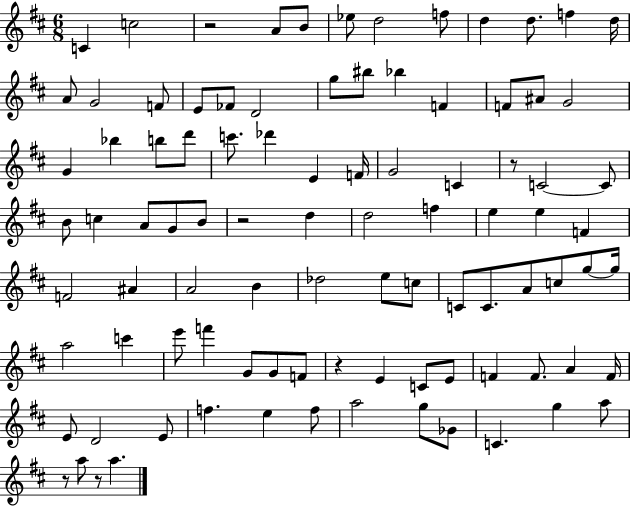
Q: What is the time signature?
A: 6/8